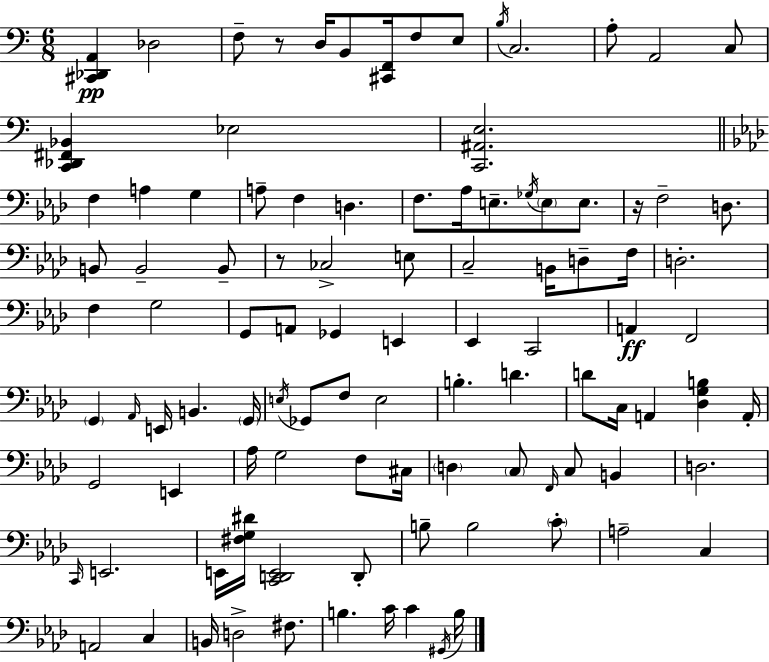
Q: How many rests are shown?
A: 3